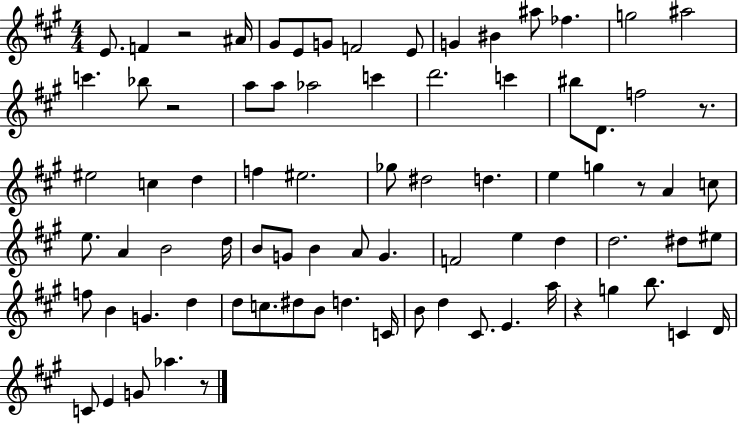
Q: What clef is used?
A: treble